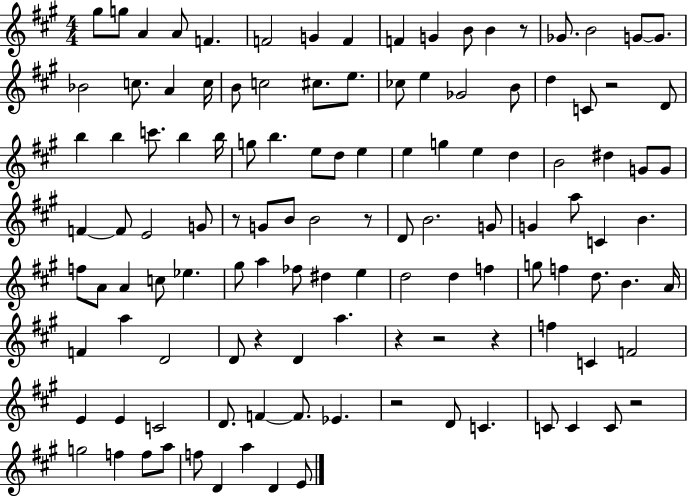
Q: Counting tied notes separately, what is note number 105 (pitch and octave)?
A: F5